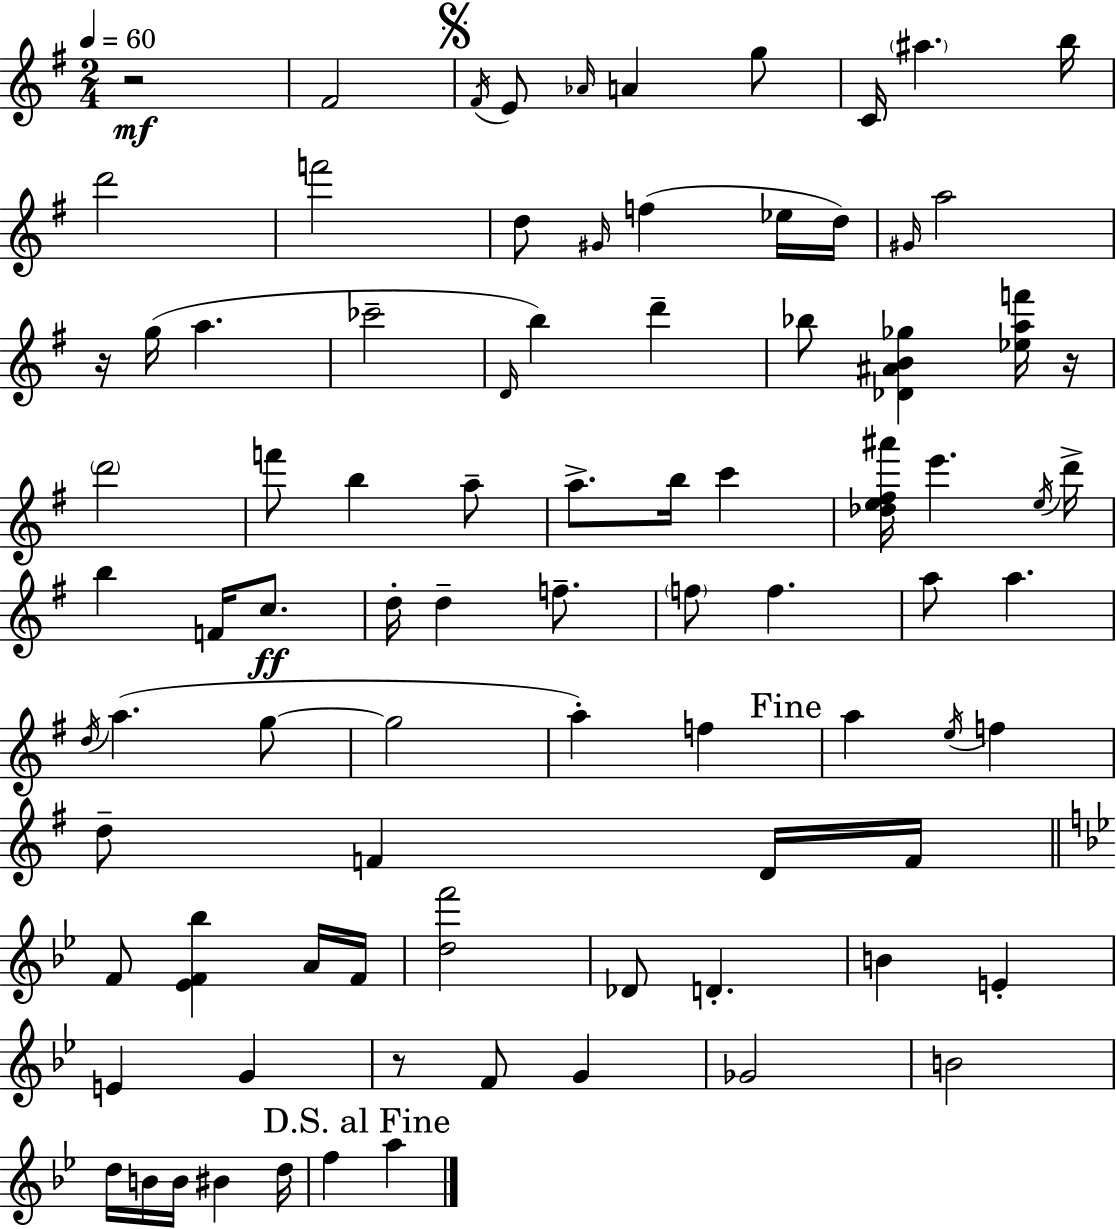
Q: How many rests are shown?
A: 4